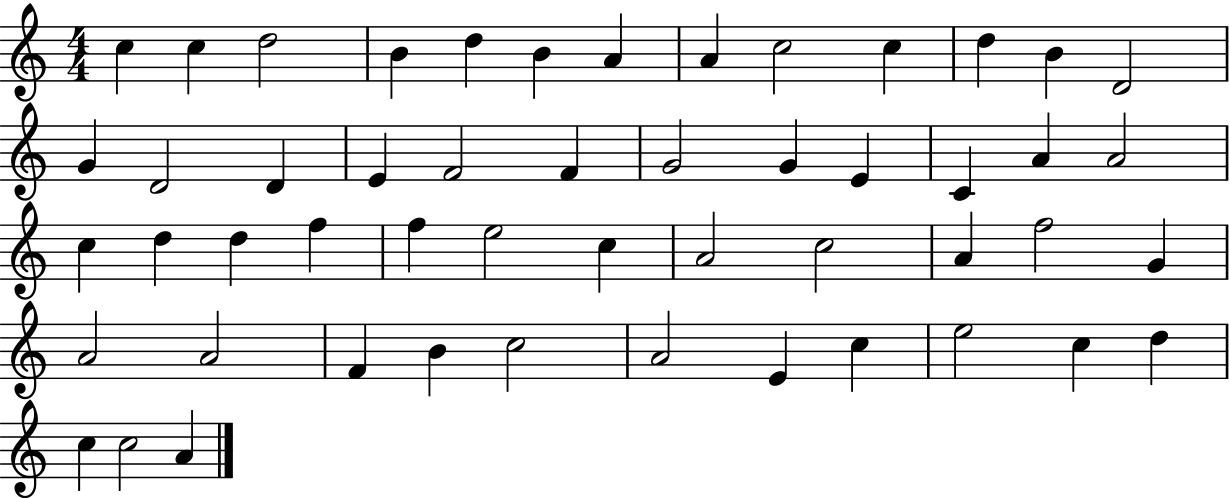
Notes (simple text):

C5/q C5/q D5/h B4/q D5/q B4/q A4/q A4/q C5/h C5/q D5/q B4/q D4/h G4/q D4/h D4/q E4/q F4/h F4/q G4/h G4/q E4/q C4/q A4/q A4/h C5/q D5/q D5/q F5/q F5/q E5/h C5/q A4/h C5/h A4/q F5/h G4/q A4/h A4/h F4/q B4/q C5/h A4/h E4/q C5/q E5/h C5/q D5/q C5/q C5/h A4/q